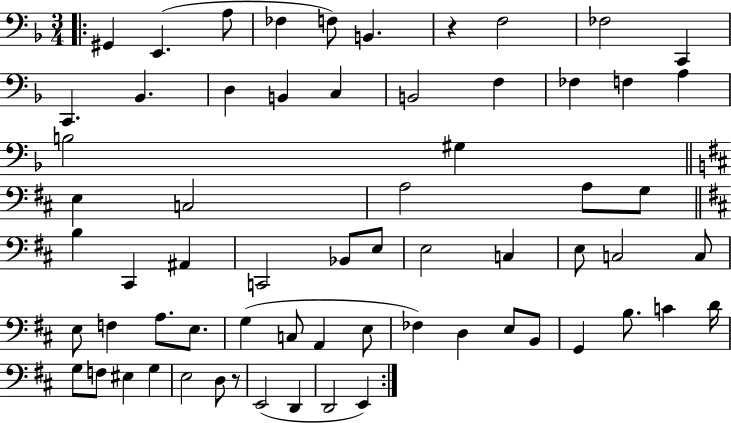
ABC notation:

X:1
T:
M:3/4
L:1/8
K:F clef=bass
|: ^G,,2 (E,,3 A, | _F,2 =F,) =B,,3 | z2 F,4 | _F,4 C,,2 |
C,,3 B,,3 | D,2 =B,,2 C,2 | =B,,4 F,2 | _F,2 =F,2 A,2 |
=B,4 ^G,2 ||
K:D clef=bass
E,2 =C,4 | A,4 A, G, ||
K:D clef=bass
B,2 C,,2 ^A,,2 | =C,,4 _B,, E, | E,4 =C,2 | E, =C,4 =C, |
E, =F,2 A,3/2 E,3/2 | (G,2 =C, A,,2 E, | _F,2) D,2 E, B,, | G,,2 B,3/2 =C2 D/2 |
G, =F, ^E,2 G,2 | E,4 D, z | (E,,4 D,,2 | D,,4 E,,2) :|